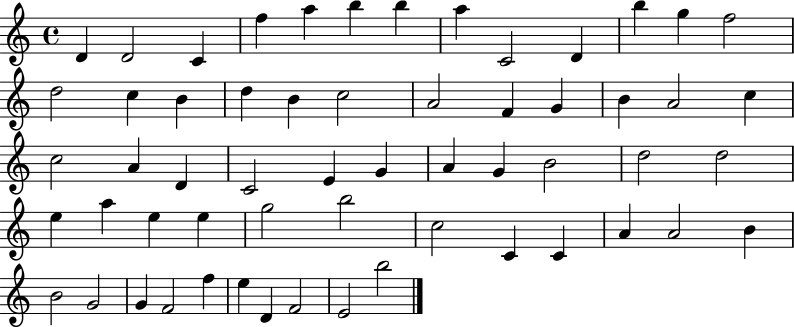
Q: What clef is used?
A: treble